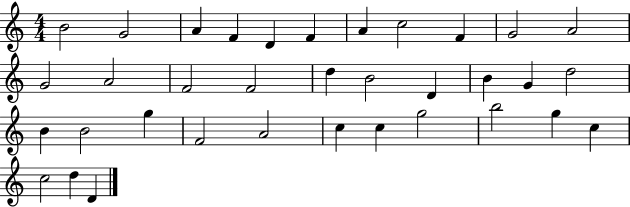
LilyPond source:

{
  \clef treble
  \numericTimeSignature
  \time 4/4
  \key c \major
  b'2 g'2 | a'4 f'4 d'4 f'4 | a'4 c''2 f'4 | g'2 a'2 | \break g'2 a'2 | f'2 f'2 | d''4 b'2 d'4 | b'4 g'4 d''2 | \break b'4 b'2 g''4 | f'2 a'2 | c''4 c''4 g''2 | b''2 g''4 c''4 | \break c''2 d''4 d'4 | \bar "|."
}